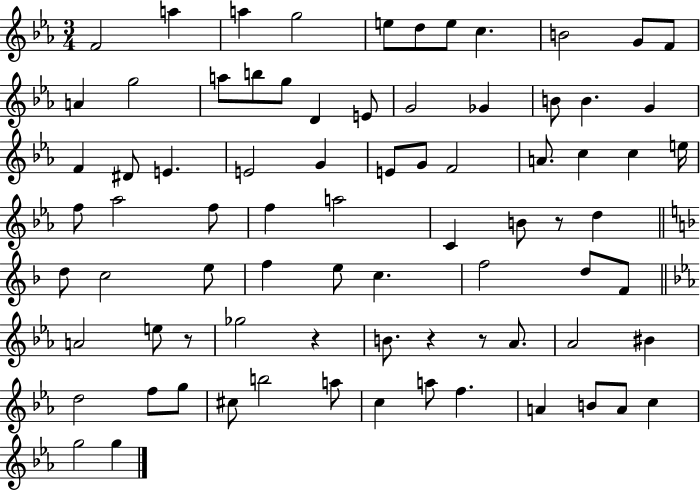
{
  \clef treble
  \numericTimeSignature
  \time 3/4
  \key ees \major
  f'2 a''4 | a''4 g''2 | e''8 d''8 e''8 c''4. | b'2 g'8 f'8 | \break a'4 g''2 | a''8 b''8 g''8 d'4 e'8 | g'2 ges'4 | b'8 b'4. g'4 | \break f'4 dis'8 e'4. | e'2 g'4 | e'8 g'8 f'2 | a'8. c''4 c''4 e''16 | \break f''8 aes''2 f''8 | f''4 a''2 | c'4 b'8 r8 d''4 | \bar "||" \break \key f \major d''8 c''2 e''8 | f''4 e''8 c''4. | f''2 d''8 f'8 | \bar "||" \break \key c \minor a'2 e''8 r8 | ges''2 r4 | b'8. r4 r8 aes'8. | aes'2 bis'4 | \break d''2 f''8 g''8 | cis''8 b''2 a''8 | c''4 a''8 f''4. | a'4 b'8 a'8 c''4 | \break g''2 g''4 | \bar "|."
}